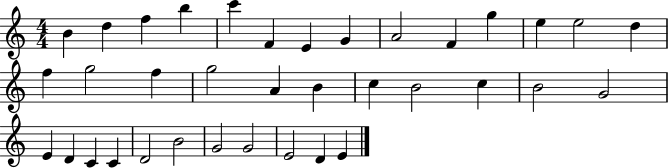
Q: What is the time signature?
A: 4/4